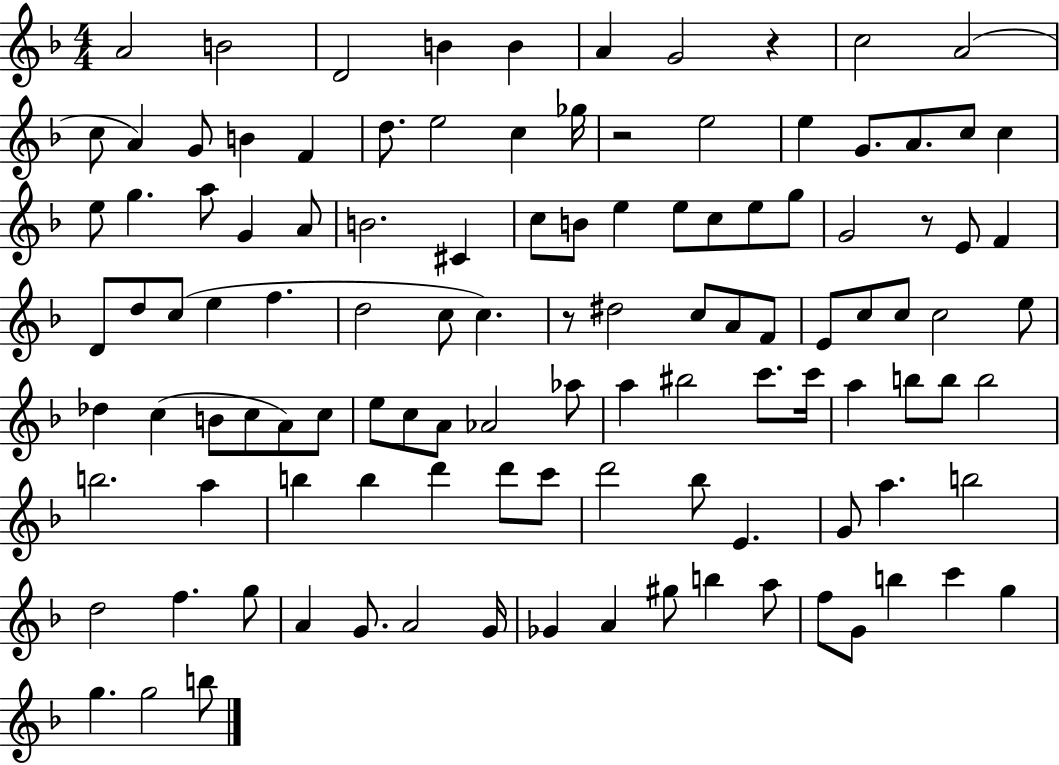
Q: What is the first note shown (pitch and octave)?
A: A4